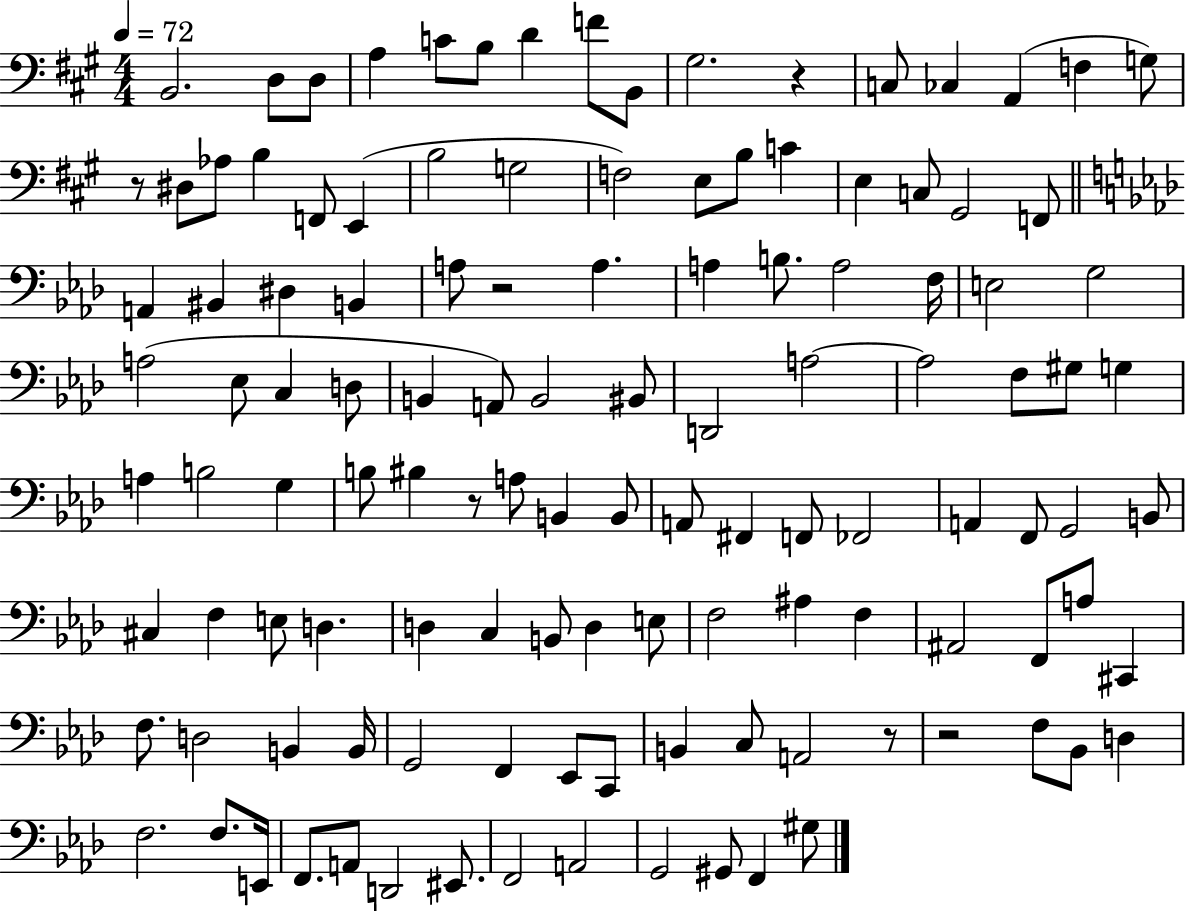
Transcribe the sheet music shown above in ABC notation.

X:1
T:
M:4/4
L:1/8
Q:1/4=72
K:A clef=bass
B,,6 D, D, | A,2 =C B, D2 =F B,, | G,6 z2 | =C, _C,2 (A,,2 =F,2 =G,) |
z ^D, _A, B,2 =F,, (E,,2 | B,4 =G,4 | =F,4) E, B, =C2 | E,2 =C, G,,4 =F,, ||
K:Ab clef=bass
=A,,2 ^B,,2 ^D,2 =B,,2 | =A, z4 =A,3 | =A,2 =B,3/2 =A,4 F,/2 | =E,4 G,4 |
(=A,4 E, C,2 =D, | =B,,2 =A,,) =B,,4 ^B,, | =D,,4 =A,4- | =A,4 F, ^G, =G,2 |
=A,2 =B,4 G,2 | =B, ^B,2 z =A, =B,,2 =B,, | =A,, ^F,,2 =F,, _F,,4 | =A,,2 F,, G,,4 =B,, |
^C,2 F,2 =E, =D,3 | =D,2 C,2 =B,, =D,2 =E, | F,4 ^A,2 F,2 | ^A,,4 F,, =A, ^C,,2 |
F,3/2 =D,4 =B,,2 =B,,/2 | G,,4 F,,2 E,, C,, | =B,,2 C, =A,,4 z | z4 F, B,, =D,2 |
F,6 F,3/2 =E,,/2 | F,,3/2 =A,, =D,,4 ^E,,3/2 | F,,4 =A,,4 | G,,4 ^G,, F,,2 ^G, |]